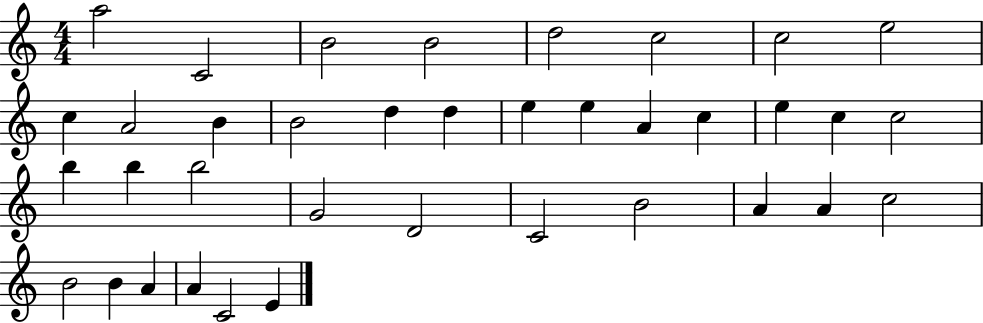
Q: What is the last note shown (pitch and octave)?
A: E4